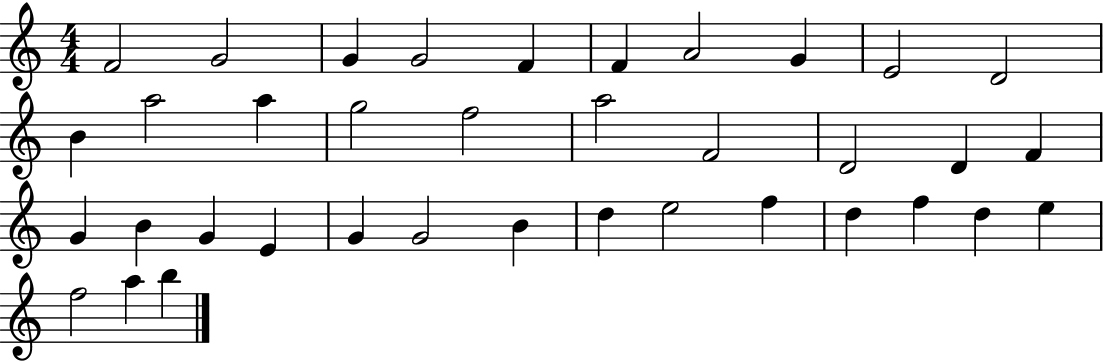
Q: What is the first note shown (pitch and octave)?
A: F4